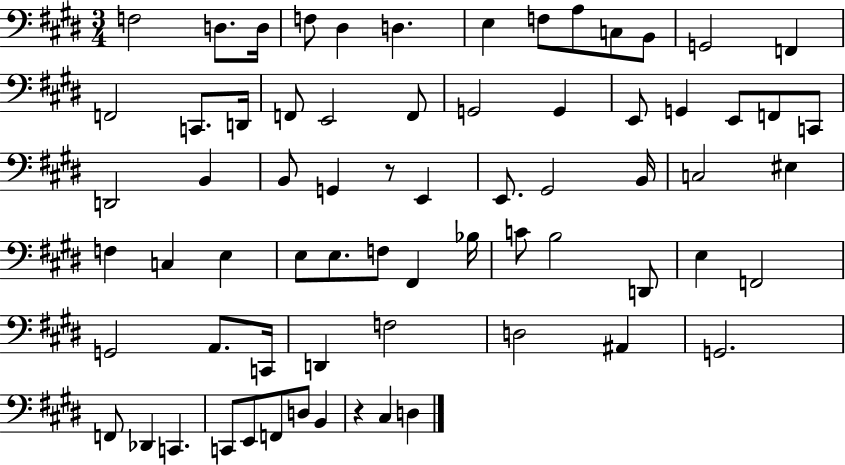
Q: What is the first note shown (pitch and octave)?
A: F3